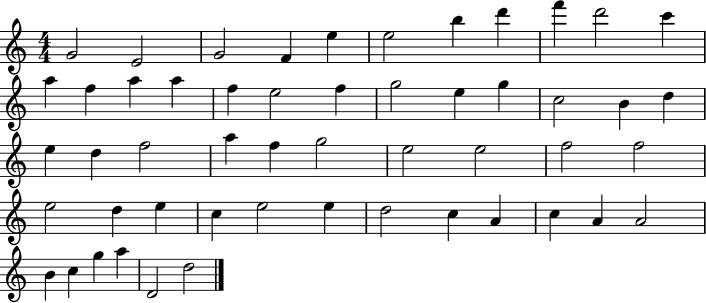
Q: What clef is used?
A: treble